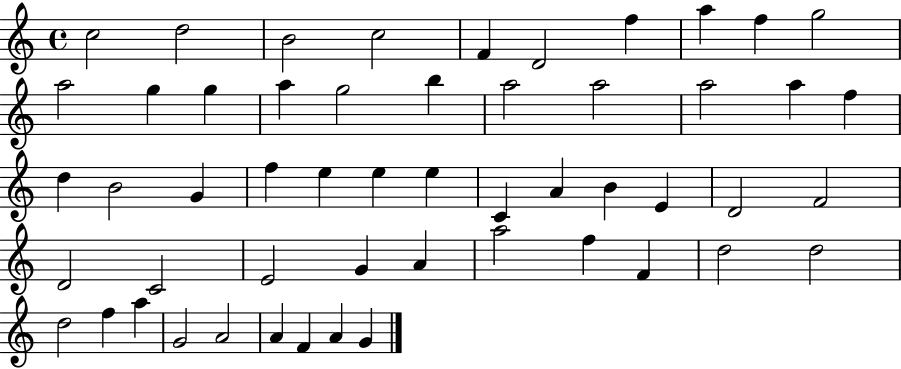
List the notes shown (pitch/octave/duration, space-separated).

C5/h D5/h B4/h C5/h F4/q D4/h F5/q A5/q F5/q G5/h A5/h G5/q G5/q A5/q G5/h B5/q A5/h A5/h A5/h A5/q F5/q D5/q B4/h G4/q F5/q E5/q E5/q E5/q C4/q A4/q B4/q E4/q D4/h F4/h D4/h C4/h E4/h G4/q A4/q A5/h F5/q F4/q D5/h D5/h D5/h F5/q A5/q G4/h A4/h A4/q F4/q A4/q G4/q